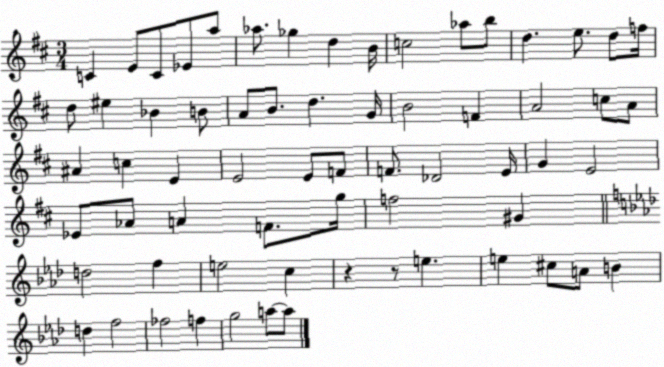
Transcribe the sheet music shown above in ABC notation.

X:1
T:
M:3/4
L:1/8
K:D
=C2 E =C _E a | _a3/2 _g2 d2 B/2 | =c4 _a b | d3 e3/2 d =f/2 |
d ^e2 _B2 =B | A B3/2 d3 G/2 | B4 =F2 | A4 =c A |
^A2 =c2 E2 | E4 E =F | =F3/2 _D4 E/2 | G2 E4 |
_E _A =A2 =F3/2 g/2 | =f4 ^G2 ||
K:Ab
=d4 f2 | =e4 c2 | z2 z =e3 | =e2 ^c =A =B2 |
=d2 f4 | _f4 =f2 | g4 =a- =a |]